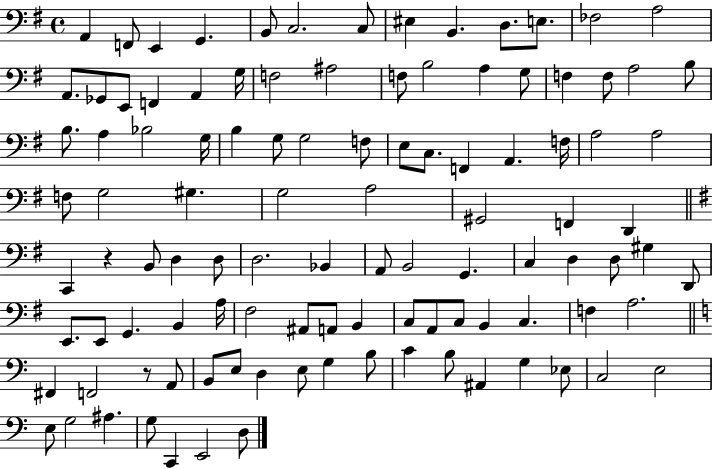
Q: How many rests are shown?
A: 2